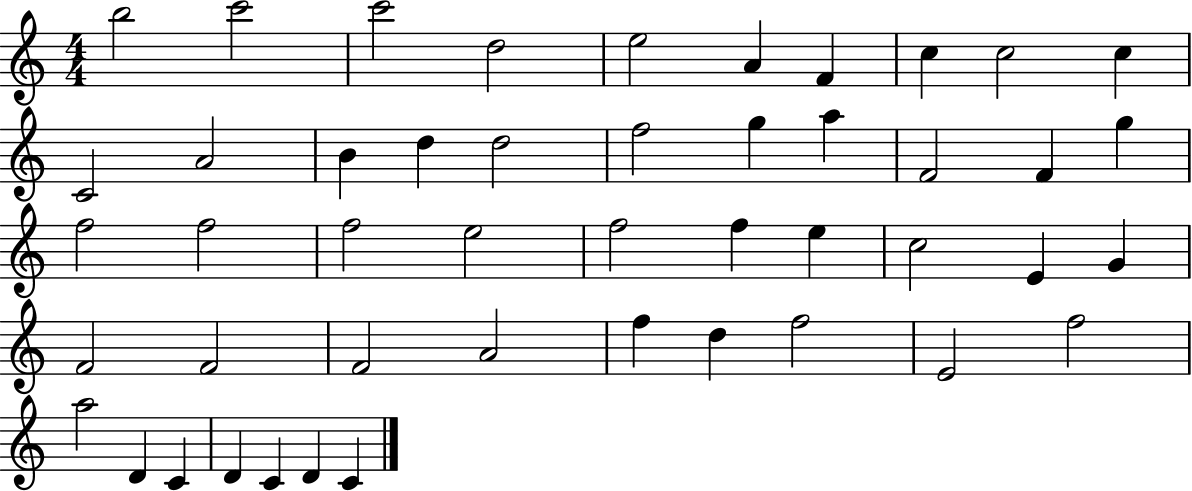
X:1
T:
M:4/4
L:1/8
K:C
b4 c'4 | c'4 d4 | e4 A2 F2 | c2 c4 c2 |
C4 A4 | B2 d2 d4 | f4 g2 a2 | F4 F2 g2 |
f4 f4 | f4 e4 | f4 f2 e2 | c4 E2 G2 |
F4 F4 | F4 A4 | f2 d2 f4 | E4 f4 |
a4 D2 C2 | D2 C2 D2 C2 |]